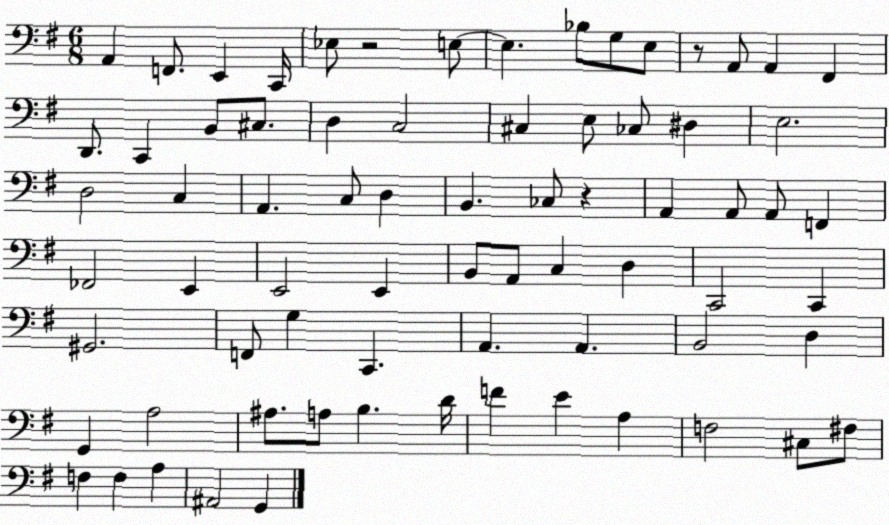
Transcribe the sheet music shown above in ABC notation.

X:1
T:
M:6/8
L:1/8
K:G clef=bass
A,,2 =F,,3/2 E,,2 C,,/2 | _E, z4 =E,- | E,3 _B, G, E, | z A,, A,,2 F,,2 |
D,,3/2 C,,2 B,, ^C,3/2 | D,2 C,4 | ^C,2 E, _C, ^D,2 | E,6 |
D,4 C,2 | A,,3 C, D,2 | B,,3 _C, z2 | A,,2 A,, A,, =F,,2 |
_F,,4 E,,2 | E,,4 E,,2 | B,, A,, C,2 D,2 | C,,4 C,,2 |
^G,,6 | =F,, G,2 C,,3 | A,,3 A,,3 | B,,4 D,2 |
G,,2 A,4 | ^A,3/2 =A, B,3 D/2 | =F2 E2 A,2 | =F,4 ^C, ^F, |
=F,2 =F,2 A,2 | ^A,,4 G,,2 |]